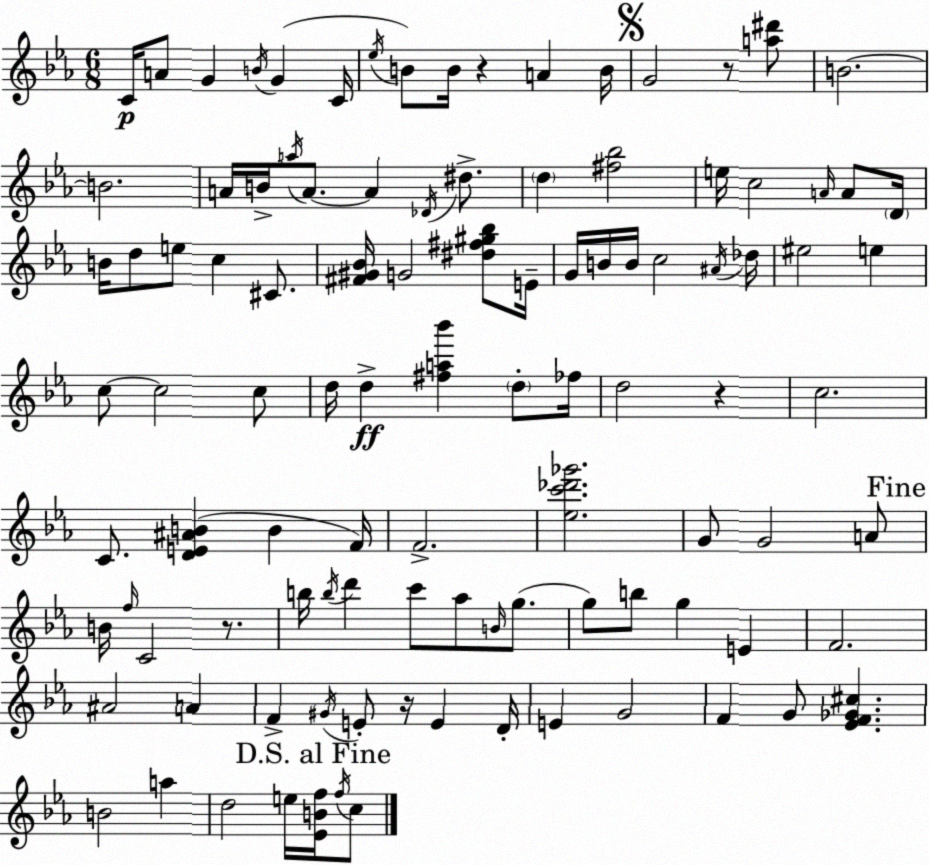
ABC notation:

X:1
T:
M:6/8
L:1/8
K:Eb
!p!C/2 =A G2 {/=B/2} (G2 C/2 | {/e/2} =B) =B/2 z2 =A2 =B/2 !segno!| G4 z [=a^d'] | =B6- |
=B6 | =A/2 !accent!=B/2 {/=a/2} =A3/2- =A2 {/_D/2} !accent!^d3/2 | d2 [^fb]4 | =e/2 c4 {=A/2} =A D/2 |
=B/2 d =e c2 ^C3/2 | [^F^GB]/2 =G4 [^d^f^gb] !tenuto!=E/2 | G/2 =B/2 =B/2 c4 {/^A/2} _d/2 | ^e4 =e2 |
c- c4 c | d/2 !ff!!accent!d2 [^f=ab']2 .d _f/2 | d4 z2 | c6 |
C3/2 ([D=E^A=B]2 =B2 F/2) | !accent!F6 | [ec'_d'_g']6 | G G4 =A "^Fine"|
=B/2 {f/2} C4 z3/2 | =b/2 {/=b/2} d'2 c' a {=B/2} (g3/2 | g) =b g2 =E2 | F6 |
^A4 =A2 | !accent!F2 {/^G/2} .=E z/2 =E2 .D/2 | =E2 G4 | F2 G [EF_G^c]3 |
=B4 =a2 | d4 =e/2 [_E=Bf]/2 {/f/2} c "^D.S. al Fine"|]